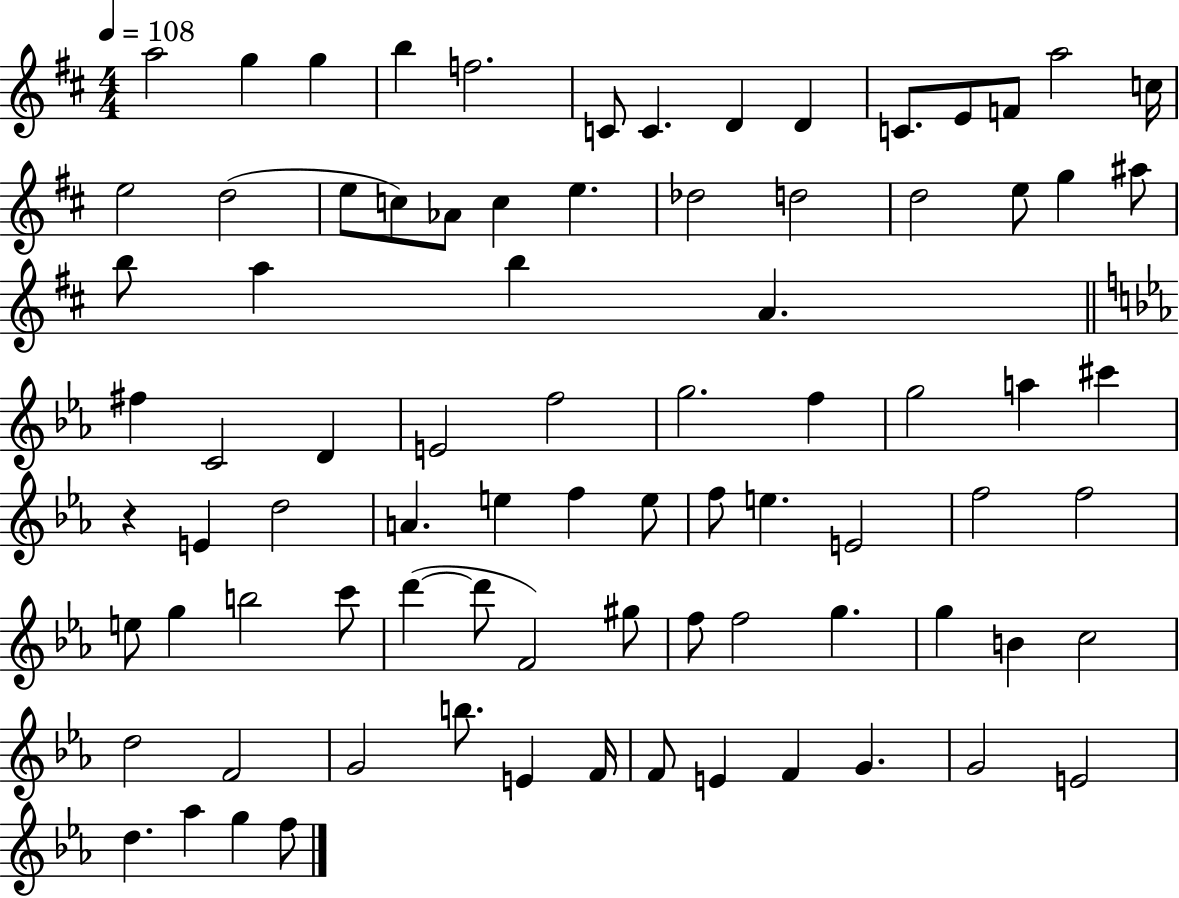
{
  \clef treble
  \numericTimeSignature
  \time 4/4
  \key d \major
  \tempo 4 = 108
  a''2 g''4 g''4 | b''4 f''2. | c'8 c'4. d'4 d'4 | c'8. e'8 f'8 a''2 c''16 | \break e''2 d''2( | e''8 c''8) aes'8 c''4 e''4. | des''2 d''2 | d''2 e''8 g''4 ais''8 | \break b''8 a''4 b''4 a'4. | \bar "||" \break \key c \minor fis''4 c'2 d'4 | e'2 f''2 | g''2. f''4 | g''2 a''4 cis'''4 | \break r4 e'4 d''2 | a'4. e''4 f''4 e''8 | f''8 e''4. e'2 | f''2 f''2 | \break e''8 g''4 b''2 c'''8 | d'''4~( d'''8 f'2) gis''8 | f''8 f''2 g''4. | g''4 b'4 c''2 | \break d''2 f'2 | g'2 b''8. e'4 f'16 | f'8 e'4 f'4 g'4. | g'2 e'2 | \break d''4. aes''4 g''4 f''8 | \bar "|."
}